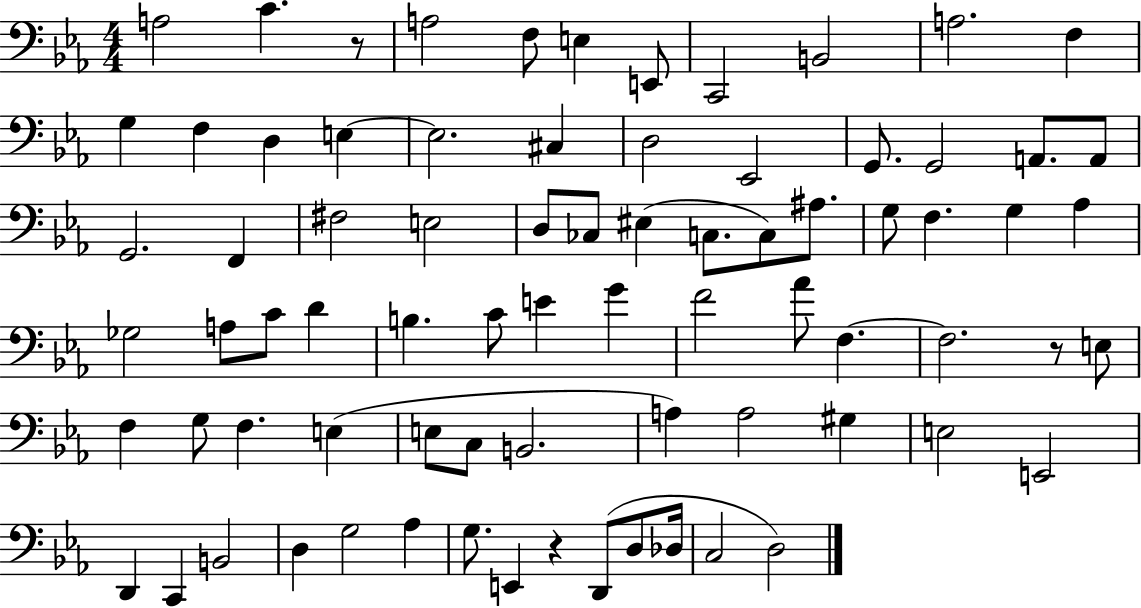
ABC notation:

X:1
T:
M:4/4
L:1/8
K:Eb clef=bass
=A,4 C3 z | =A,4 F, =E,2 =E,, | C,,4 =B,,4 | =A,6 F,2 |
G,2 F,2 D,2 =E,2- | =E,6 ^C,2 | D,4 E,,4 | G,,3/2 G,,4 =A,,3/2 =A,, |
G,,6 F,,2 | ^F,4 =E,4 | D, _C, (^E,2 =C,3/2 =C,) ^A,3/2 | G, F,3 G,2 A,2 |
_G,4 =A, C D2 | =B,3 C =E2 G2 | F4 A F,3- | F,6 z =E, |
F,2 G, F,3 (=E,2 | =E, C, =B,,6 | =A,2) =A,4 ^G,2 | =E,4 =E,,4 |
D,,2 C,,2 =B,,4 | D,2 G,4 A,2 | G,3/2 =E,,2 z2 (D,, D, _D,/2 | C,4 D,4) |]